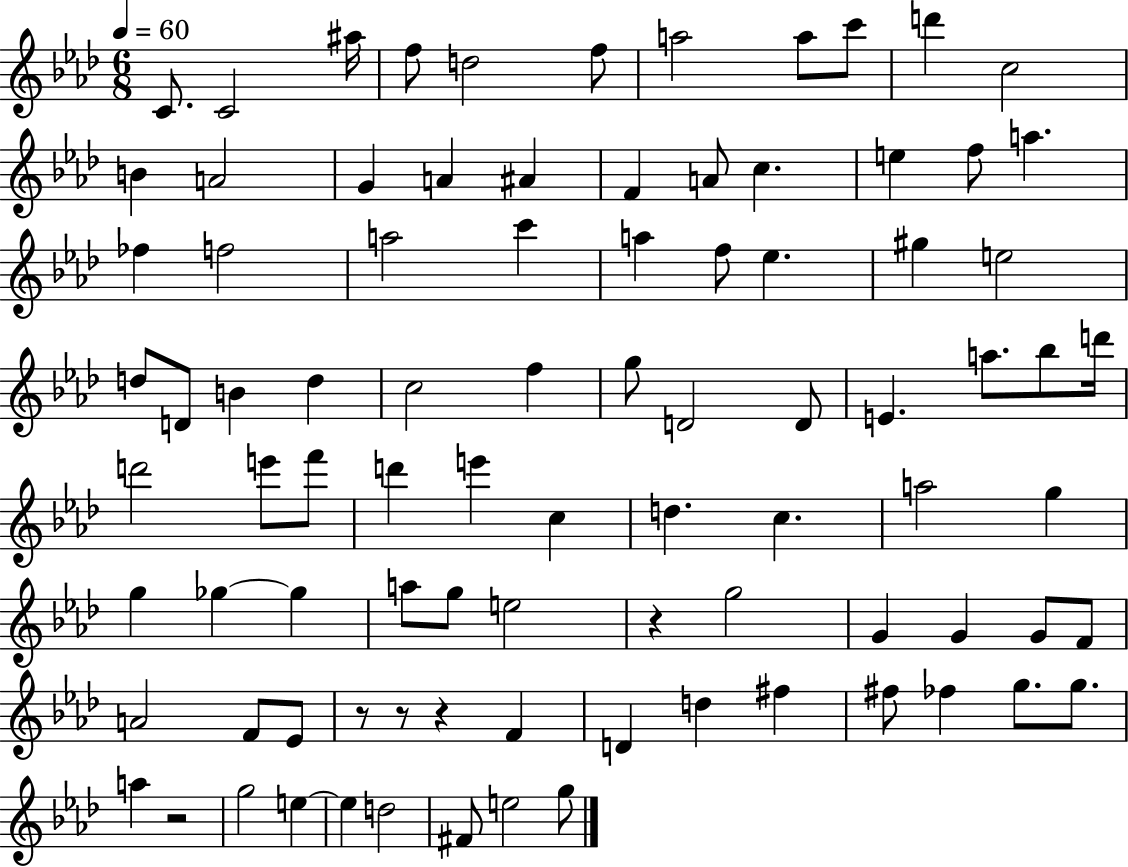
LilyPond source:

{
  \clef treble
  \numericTimeSignature
  \time 6/8
  \key aes \major
  \tempo 4 = 60
  c'8. c'2 ais''16 | f''8 d''2 f''8 | a''2 a''8 c'''8 | d'''4 c''2 | \break b'4 a'2 | g'4 a'4 ais'4 | f'4 a'8 c''4. | e''4 f''8 a''4. | \break fes''4 f''2 | a''2 c'''4 | a''4 f''8 ees''4. | gis''4 e''2 | \break d''8 d'8 b'4 d''4 | c''2 f''4 | g''8 d'2 d'8 | e'4. a''8. bes''8 d'''16 | \break d'''2 e'''8 f'''8 | d'''4 e'''4 c''4 | d''4. c''4. | a''2 g''4 | \break g''4 ges''4~ ges''4 | a''8 g''8 e''2 | r4 g''2 | g'4 g'4 g'8 f'8 | \break a'2 f'8 ees'8 | r8 r8 r4 f'4 | d'4 d''4 fis''4 | fis''8 fes''4 g''8. g''8. | \break a''4 r2 | g''2 e''4~ | e''4 d''2 | fis'8 e''2 g''8 | \break \bar "|."
}